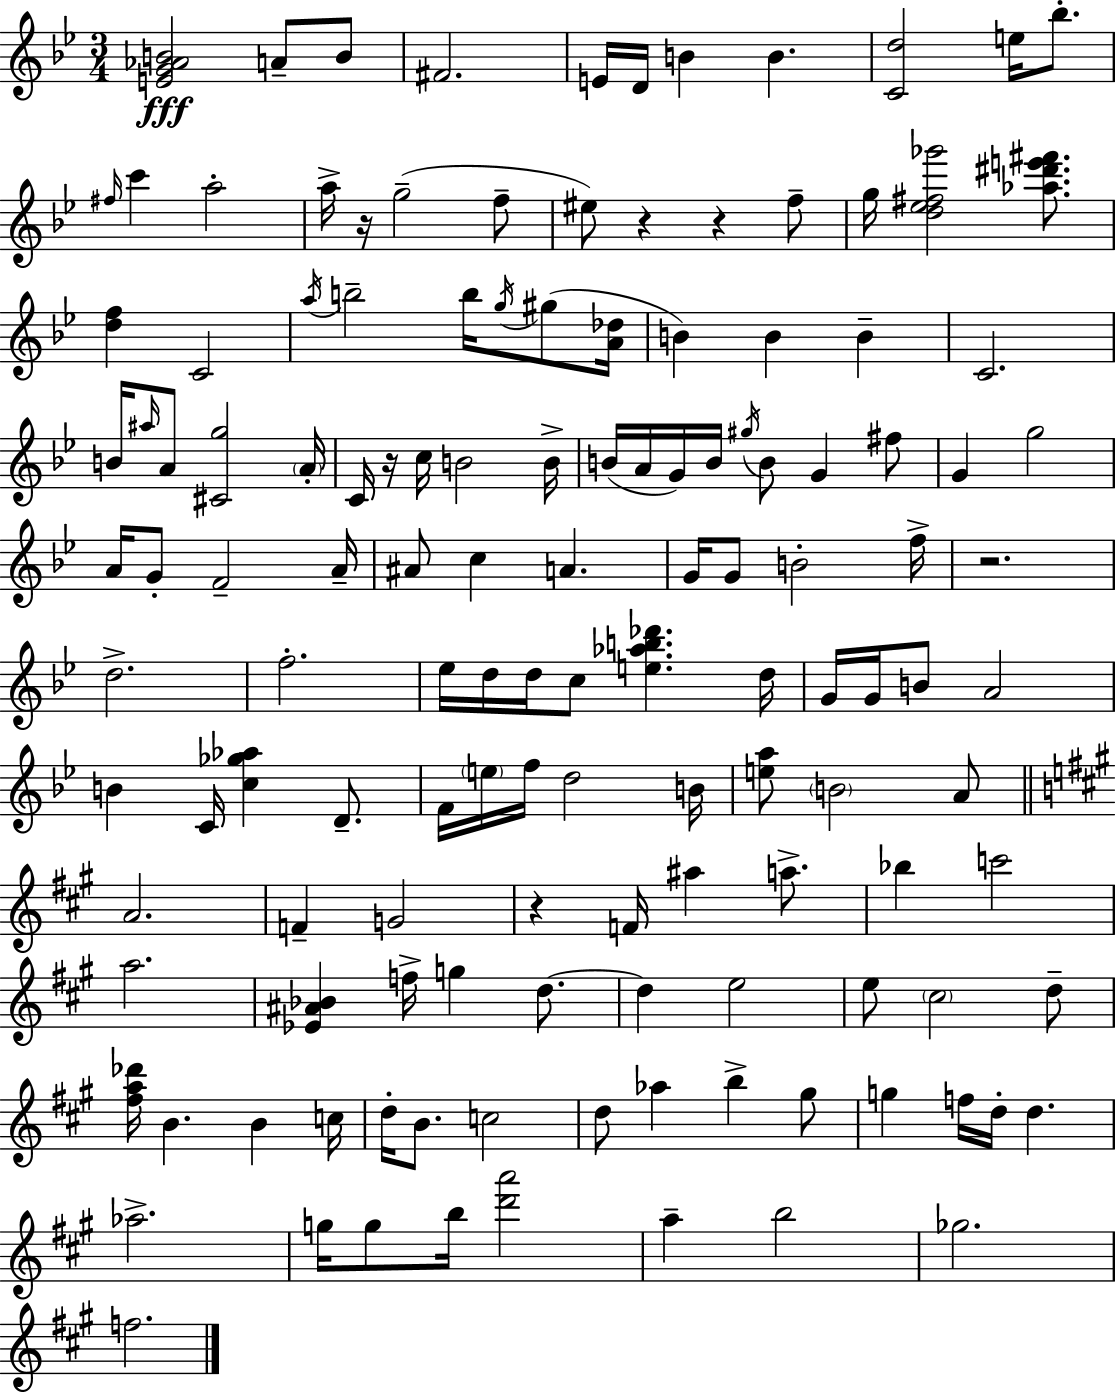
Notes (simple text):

[E4,G4,Ab4,B4]/h A4/e B4/e F#4/h. E4/s D4/s B4/q B4/q. [C4,D5]/h E5/s Bb5/e. {F#5/s} C6/q A5/h A5/s R/s G5/h F5/e E#5/e R/q R/q F5/e G5/s [D5,Eb5,F#5,Gb6]/h [Ab5,D#6,E6,F#6]/e. [D5,F5]/q C4/h {A5/s} B5/h B5/s {G5/s} G#5/e [A4,Db5]/s B4/q B4/q B4/q C4/h. B4/s {A#5/s} A4/e [C#4,G5]/h A4/s C4/s R/s C5/s B4/h B4/s B4/s A4/s G4/s B4/s {G#5/s} B4/e G4/q F#5/e G4/q G5/h A4/s G4/e F4/h A4/s A#4/e C5/q A4/q. G4/s G4/e B4/h F5/s R/h. D5/h. F5/h. Eb5/s D5/s D5/s C5/e [E5,Ab5,B5,Db6]/q. D5/s G4/s G4/s B4/e A4/h B4/q C4/s [C5,Gb5,Ab5]/q D4/e. F4/s E5/s F5/s D5/h B4/s [E5,A5]/e B4/h A4/e A4/h. F4/q G4/h R/q F4/s A#5/q A5/e. Bb5/q C6/h A5/h. [Eb4,A#4,Bb4]/q F5/s G5/q D5/e. D5/q E5/h E5/e C#5/h D5/e [F#5,A5,Db6]/s B4/q. B4/q C5/s D5/s B4/e. C5/h D5/e Ab5/q B5/q G#5/e G5/q F5/s D5/s D5/q. Ab5/h. G5/s G5/e B5/s [D6,A6]/h A5/q B5/h Gb5/h. F5/h.